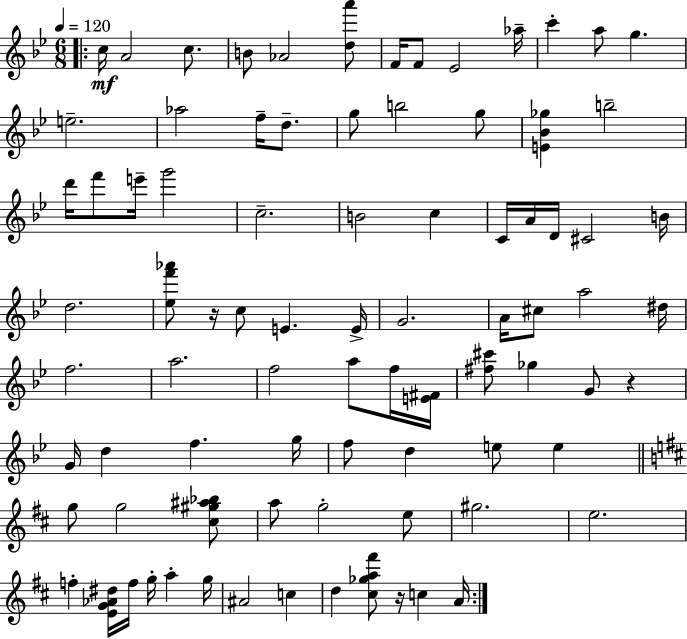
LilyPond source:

{
  \clef treble
  \numericTimeSignature
  \time 6/8
  \key g \minor
  \tempo 4 = 120
  \repeat volta 2 { \bar ".|:" c''16\mf a'2 c''8. | b'8 aes'2 <d'' a'''>8 | f'16 f'8 ees'2 aes''16-- | c'''4-. a''8 g''4. | \break e''2.-- | aes''2 f''16-- d''8.-- | g''8 b''2 g''8 | <e' bes' ges''>4 b''2-- | \break d'''16 f'''8 e'''16-- g'''2 | c''2.-- | b'2 c''4 | c'16 a'16 d'16 cis'2 b'16 | \break d''2. | <ees'' f''' aes'''>8 r16 c''8 e'4. e'16-> | g'2. | a'16 cis''8 a''2 dis''16 | \break f''2. | a''2. | f''2 a''8 f''16 <e' fis'>16 | <fis'' cis'''>8 ges''4 g'8 r4 | \break g'16 d''4 f''4. g''16 | f''8 d''4 e''8 e''4 | \bar "||" \break \key b \minor g''8 g''2 <cis'' gis'' ais'' bes''>8 | a''8 g''2-. e''8 | gis''2. | e''2. | \break f''4-. <e' g' aes' dis''>16 f''16 g''16-. a''4-. g''16 | ais'2 c''4 | d''4 <cis'' ges'' a'' fis'''>8 r16 c''4 a'16 | }
}